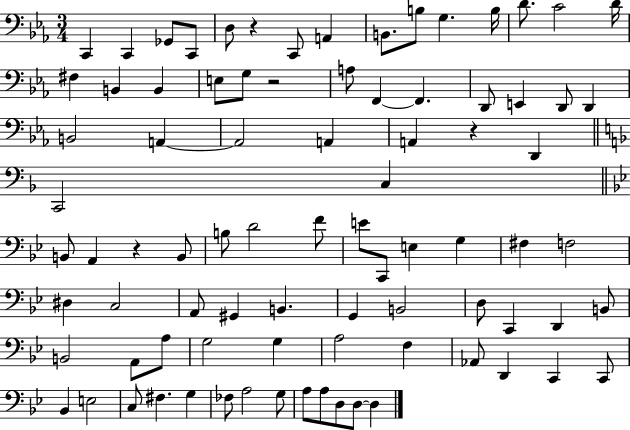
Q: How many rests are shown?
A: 4